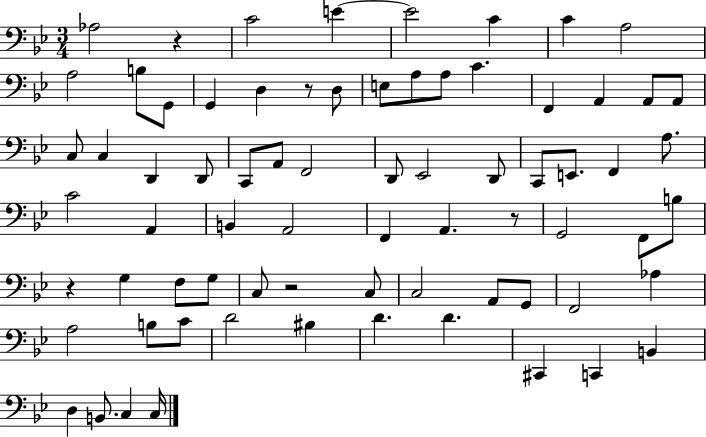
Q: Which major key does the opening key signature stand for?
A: Bb major